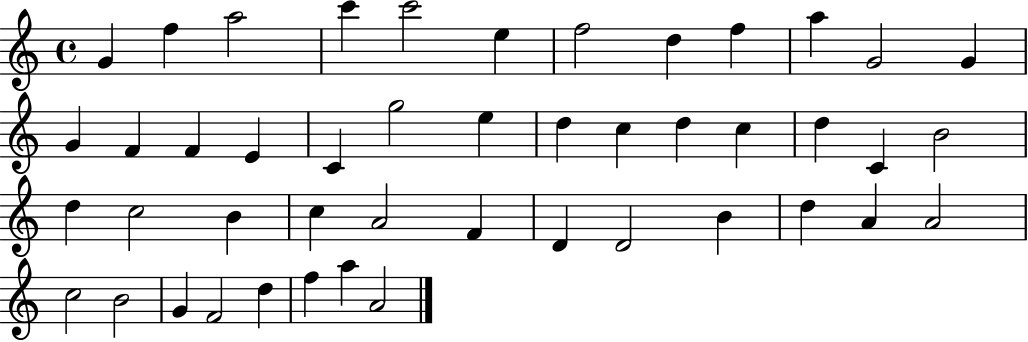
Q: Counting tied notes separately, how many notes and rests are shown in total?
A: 46